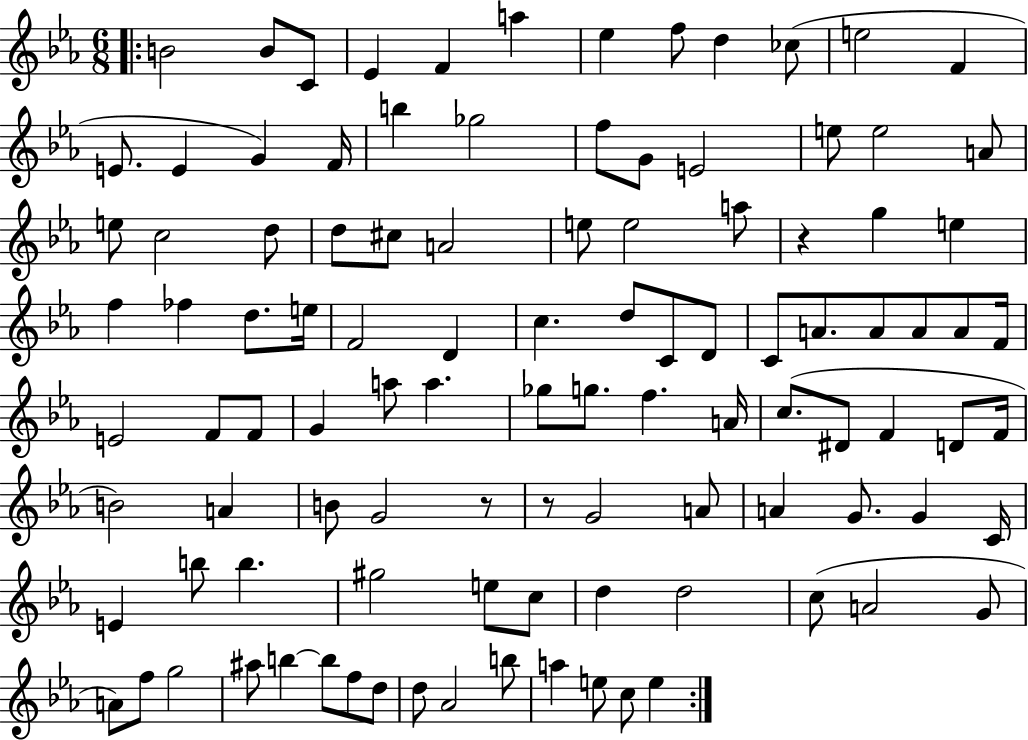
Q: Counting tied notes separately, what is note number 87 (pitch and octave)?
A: G4